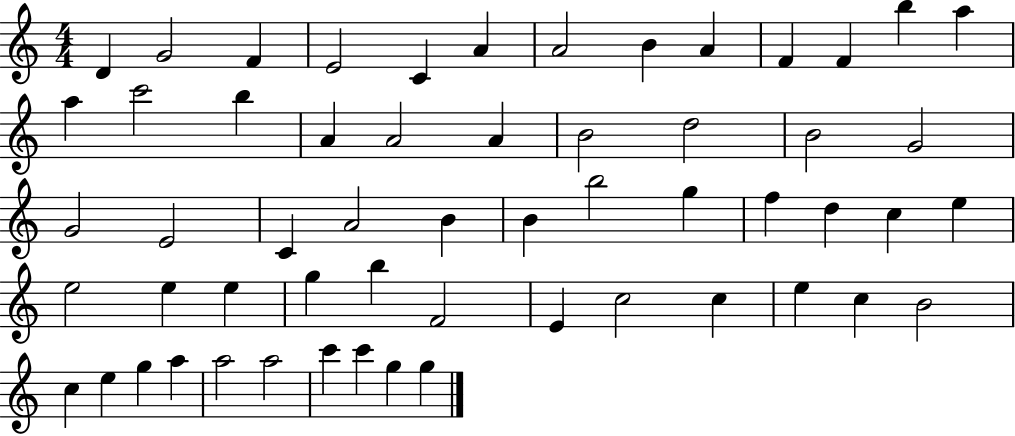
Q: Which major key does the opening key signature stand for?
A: C major